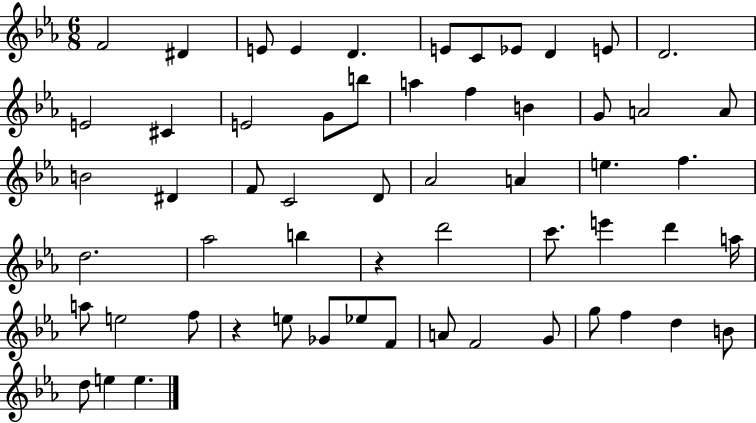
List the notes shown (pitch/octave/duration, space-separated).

F4/h D#4/q E4/e E4/q D4/q. E4/e C4/e Eb4/e D4/q E4/e D4/h. E4/h C#4/q E4/h G4/e B5/e A5/q F5/q B4/q G4/e A4/h A4/e B4/h D#4/q F4/e C4/h D4/e Ab4/h A4/q E5/q. F5/q. D5/h. Ab5/h B5/q R/q D6/h C6/e. E6/q D6/q A5/s A5/e E5/h F5/e R/q E5/e Gb4/e Eb5/e F4/e A4/e F4/h G4/e G5/e F5/q D5/q B4/e D5/e E5/q E5/q.